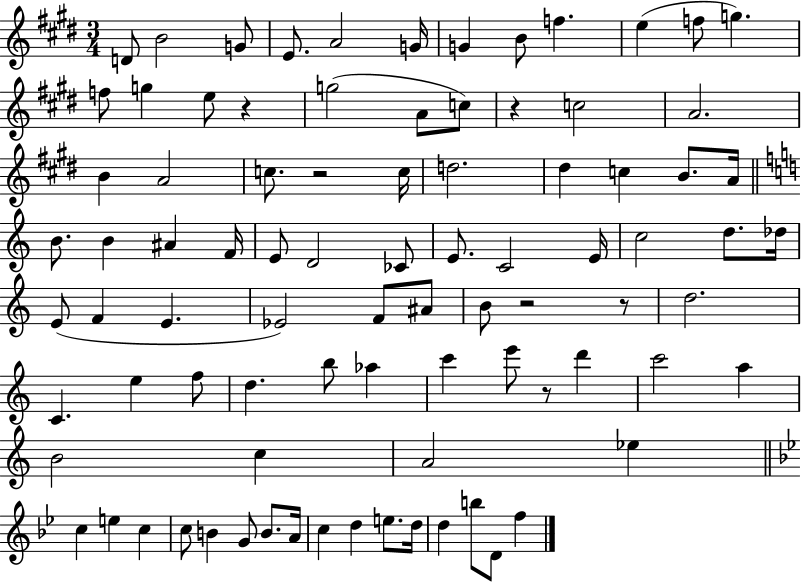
X:1
T:
M:3/4
L:1/8
K:E
=D B4 =G | E3/2 A4 =G/2 | =G2 B =f3 | (e2 =f =g3) |
=f =g2 e z2 | (=g4 A =c) | z2 =c4 | A6 |
B2 A4 | =c3/2 z4 =c/2 | =d6 | d2 =c2 B3/2 A/2 ||
K:Am
B3/2 B2 ^A2 F/2 | E D4 _C | E3/2 C4 E/2 | c4 d3/2 _d/2 |
(E F2 E3 | _E4) F ^A | B z4 z | d6 |
C3 e2 f | d3 b _a2 | c'2 e' z d'2 | c'4 a2 |
B4 c2 | A4 _e2 ||
K:Gm
c2 =e2 c2 | c =B2 G =B3/2 A/2 | c2 d2 =e3/2 d/2 | d2 =b D f2 |]